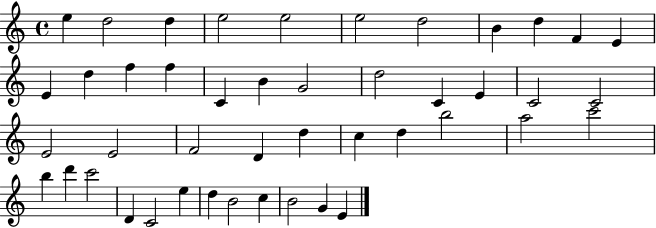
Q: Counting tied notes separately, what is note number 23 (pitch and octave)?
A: C4